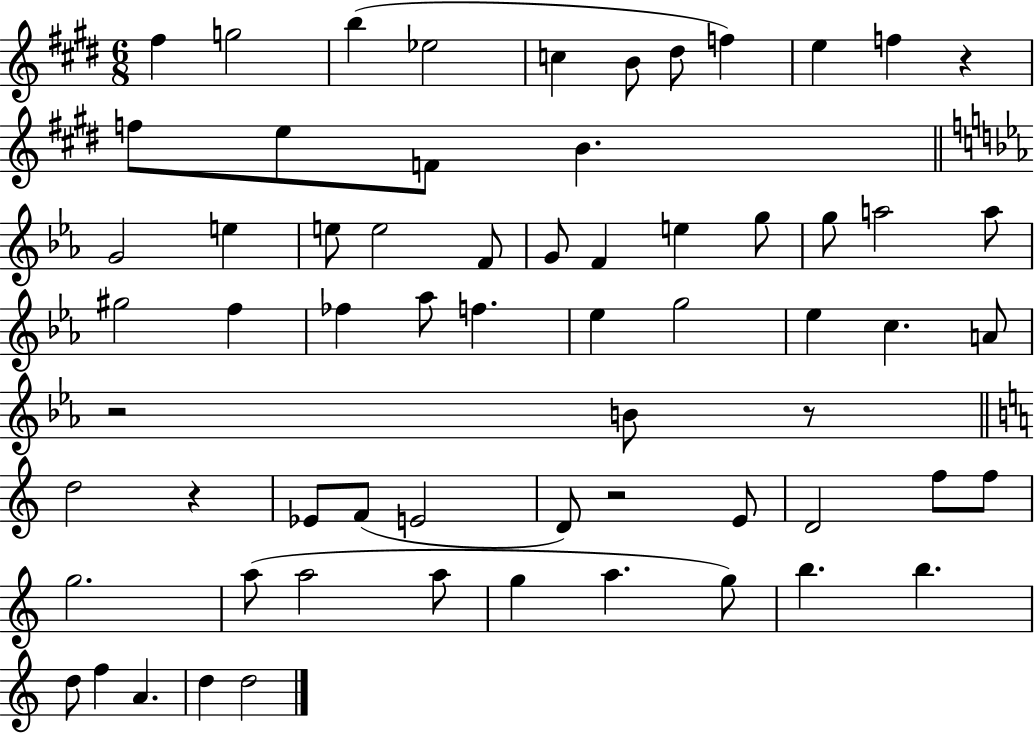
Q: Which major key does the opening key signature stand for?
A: E major